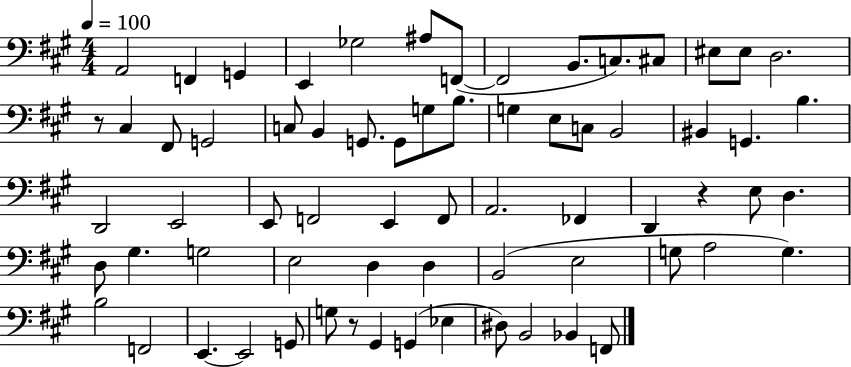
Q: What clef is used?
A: bass